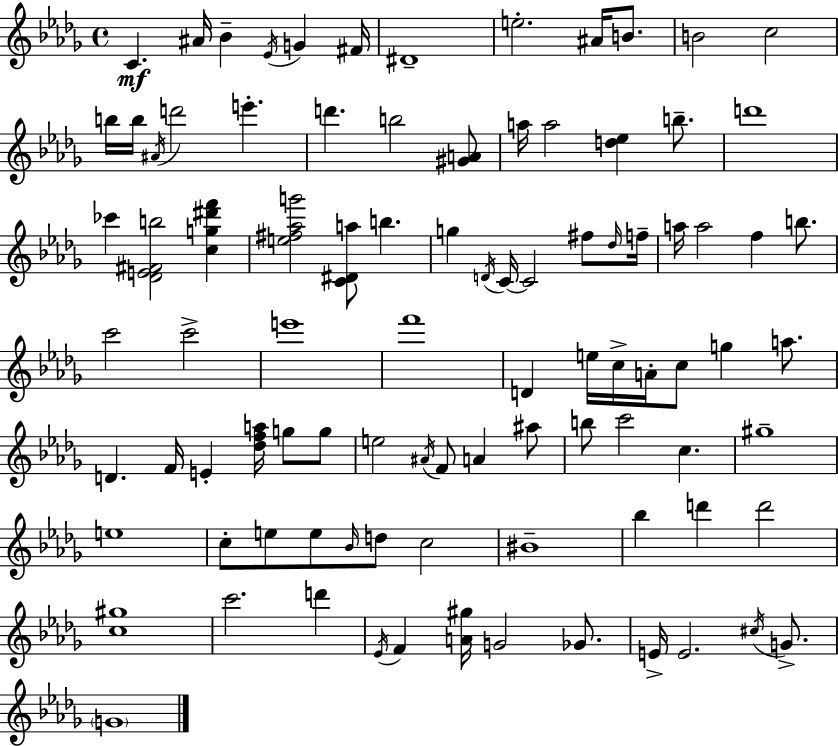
X:1
T:
M:C
L:1/8
K:Bbm
!mf!C3 ^A/2 !tenuto!B2 {/E/2} =G2 ^F/2 | !tenuto!^D8 | .=e6 ^A/2 =B3/2 | =B4 c4 |
=b/2 =b/2 {/^A/2} =d'4 .=e'3 | =d'3 =b4 [^G=A] | =a/2 =a4 [=de]2 !tenuto!=b3/2 | =d'8 |
_c'2 [D=E^F=b]4 [=c=g^d'=f']2 | [=e^fa=g']4 [C^D=a] =b3 | =g2 {/=D/2} C/2- C4 ^f {_d/2} !tenuto!=f/2 | =a/2 =a4 f2 =b3/2 |
c'4 !accent!c'4 | =e'8 | f'8 | =D2 =e/2 !accent!c/2 .=A/2 c =g2 =a3/2 |
=D3 F/2 .=E2 [_df=a]/2 =g =g | =e4 {/^A/2} F =A2 ^a | =b c'4 c3 | !tenuto!^g8 |
=e8 | .c =e =e {B/2} =d c4 | !tenuto!^B8 | b2 =d'2 =d'4 |
[c^g]8 | c'6 =d'2 | {/E/2} F2 [=A^g]/2 =G4 _G3/2 | !accent!=E/2 =E6 {/^c/2} !accent!=G3/2 |
=G8 |]